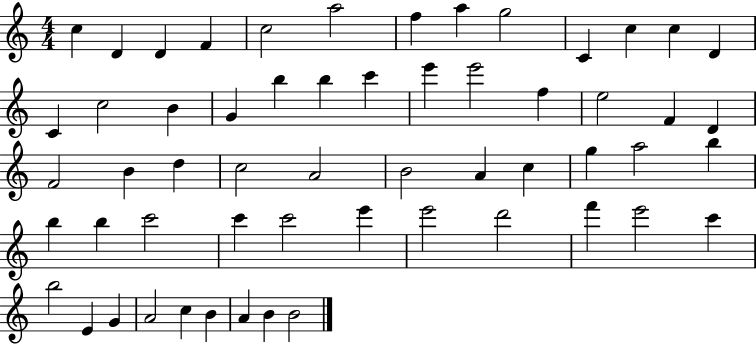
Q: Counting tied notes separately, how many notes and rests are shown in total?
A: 57